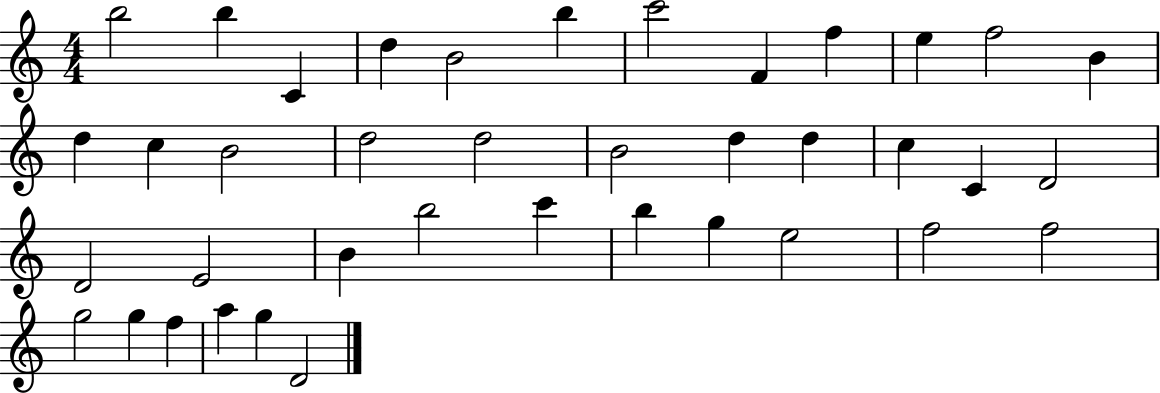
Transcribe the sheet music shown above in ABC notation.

X:1
T:
M:4/4
L:1/8
K:C
b4 b2 C2 | d2 B4 b2 | c'4 F2 f2 | e2 f4 B2 |
d2 c2 B4 | d4 d4 | B4 d2 d2 | c2 C2 D4 |
D4 E4 | B2 b4 c'2 | b2 g2 e4 | f4 f4 |
g4 g2 f2 | a2 g2 D4 |]